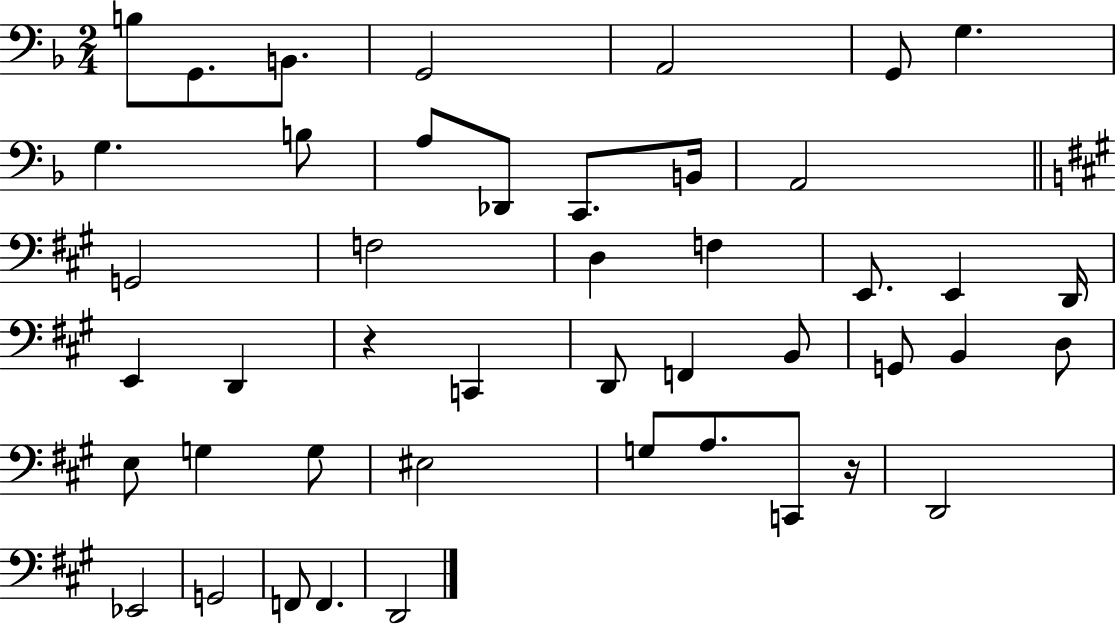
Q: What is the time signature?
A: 2/4